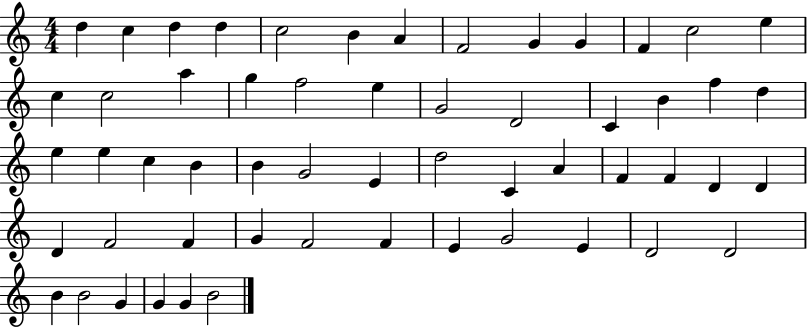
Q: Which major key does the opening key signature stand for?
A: C major